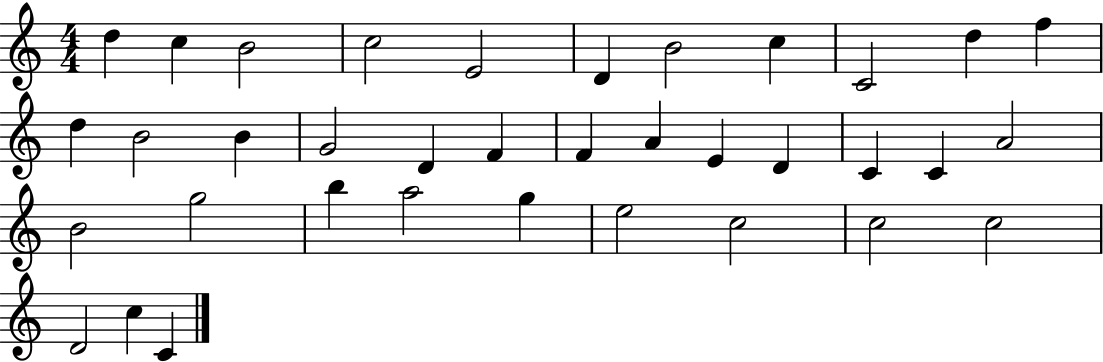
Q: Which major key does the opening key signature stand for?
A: C major